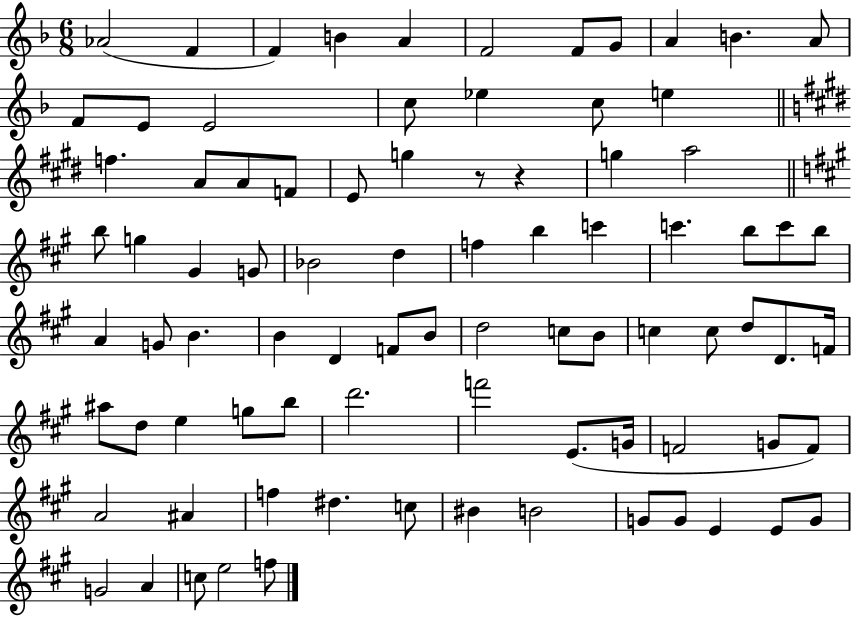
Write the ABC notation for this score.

X:1
T:
M:6/8
L:1/8
K:F
(_A4 F2 | F2) =B2 A2 | F4 F G | A2 =B3 A |
F E E4 | c _e2 c =e2 ||
K:E
=f3 A A =F | E =g2 z z2 | =g2 a4 ||
K:A
b =g2 ^G2 =G | _B4 d2 | =f2 b2 =c'2 | =c'3 b =c' b |
A2 =G B3 | B2 D2 =F B | d4 =c B | =c2 =c d D3/2 =F/2 |
^a d e2 =g b | d'6 | =f'4 (E3/2 =G/2 | =F4 =G =F) |
A4 ^A2 | =f2 ^d3 =c | ^B2 =B4 | =G =G E2 E =G |
=G4 A2 | =c e4 =f |]